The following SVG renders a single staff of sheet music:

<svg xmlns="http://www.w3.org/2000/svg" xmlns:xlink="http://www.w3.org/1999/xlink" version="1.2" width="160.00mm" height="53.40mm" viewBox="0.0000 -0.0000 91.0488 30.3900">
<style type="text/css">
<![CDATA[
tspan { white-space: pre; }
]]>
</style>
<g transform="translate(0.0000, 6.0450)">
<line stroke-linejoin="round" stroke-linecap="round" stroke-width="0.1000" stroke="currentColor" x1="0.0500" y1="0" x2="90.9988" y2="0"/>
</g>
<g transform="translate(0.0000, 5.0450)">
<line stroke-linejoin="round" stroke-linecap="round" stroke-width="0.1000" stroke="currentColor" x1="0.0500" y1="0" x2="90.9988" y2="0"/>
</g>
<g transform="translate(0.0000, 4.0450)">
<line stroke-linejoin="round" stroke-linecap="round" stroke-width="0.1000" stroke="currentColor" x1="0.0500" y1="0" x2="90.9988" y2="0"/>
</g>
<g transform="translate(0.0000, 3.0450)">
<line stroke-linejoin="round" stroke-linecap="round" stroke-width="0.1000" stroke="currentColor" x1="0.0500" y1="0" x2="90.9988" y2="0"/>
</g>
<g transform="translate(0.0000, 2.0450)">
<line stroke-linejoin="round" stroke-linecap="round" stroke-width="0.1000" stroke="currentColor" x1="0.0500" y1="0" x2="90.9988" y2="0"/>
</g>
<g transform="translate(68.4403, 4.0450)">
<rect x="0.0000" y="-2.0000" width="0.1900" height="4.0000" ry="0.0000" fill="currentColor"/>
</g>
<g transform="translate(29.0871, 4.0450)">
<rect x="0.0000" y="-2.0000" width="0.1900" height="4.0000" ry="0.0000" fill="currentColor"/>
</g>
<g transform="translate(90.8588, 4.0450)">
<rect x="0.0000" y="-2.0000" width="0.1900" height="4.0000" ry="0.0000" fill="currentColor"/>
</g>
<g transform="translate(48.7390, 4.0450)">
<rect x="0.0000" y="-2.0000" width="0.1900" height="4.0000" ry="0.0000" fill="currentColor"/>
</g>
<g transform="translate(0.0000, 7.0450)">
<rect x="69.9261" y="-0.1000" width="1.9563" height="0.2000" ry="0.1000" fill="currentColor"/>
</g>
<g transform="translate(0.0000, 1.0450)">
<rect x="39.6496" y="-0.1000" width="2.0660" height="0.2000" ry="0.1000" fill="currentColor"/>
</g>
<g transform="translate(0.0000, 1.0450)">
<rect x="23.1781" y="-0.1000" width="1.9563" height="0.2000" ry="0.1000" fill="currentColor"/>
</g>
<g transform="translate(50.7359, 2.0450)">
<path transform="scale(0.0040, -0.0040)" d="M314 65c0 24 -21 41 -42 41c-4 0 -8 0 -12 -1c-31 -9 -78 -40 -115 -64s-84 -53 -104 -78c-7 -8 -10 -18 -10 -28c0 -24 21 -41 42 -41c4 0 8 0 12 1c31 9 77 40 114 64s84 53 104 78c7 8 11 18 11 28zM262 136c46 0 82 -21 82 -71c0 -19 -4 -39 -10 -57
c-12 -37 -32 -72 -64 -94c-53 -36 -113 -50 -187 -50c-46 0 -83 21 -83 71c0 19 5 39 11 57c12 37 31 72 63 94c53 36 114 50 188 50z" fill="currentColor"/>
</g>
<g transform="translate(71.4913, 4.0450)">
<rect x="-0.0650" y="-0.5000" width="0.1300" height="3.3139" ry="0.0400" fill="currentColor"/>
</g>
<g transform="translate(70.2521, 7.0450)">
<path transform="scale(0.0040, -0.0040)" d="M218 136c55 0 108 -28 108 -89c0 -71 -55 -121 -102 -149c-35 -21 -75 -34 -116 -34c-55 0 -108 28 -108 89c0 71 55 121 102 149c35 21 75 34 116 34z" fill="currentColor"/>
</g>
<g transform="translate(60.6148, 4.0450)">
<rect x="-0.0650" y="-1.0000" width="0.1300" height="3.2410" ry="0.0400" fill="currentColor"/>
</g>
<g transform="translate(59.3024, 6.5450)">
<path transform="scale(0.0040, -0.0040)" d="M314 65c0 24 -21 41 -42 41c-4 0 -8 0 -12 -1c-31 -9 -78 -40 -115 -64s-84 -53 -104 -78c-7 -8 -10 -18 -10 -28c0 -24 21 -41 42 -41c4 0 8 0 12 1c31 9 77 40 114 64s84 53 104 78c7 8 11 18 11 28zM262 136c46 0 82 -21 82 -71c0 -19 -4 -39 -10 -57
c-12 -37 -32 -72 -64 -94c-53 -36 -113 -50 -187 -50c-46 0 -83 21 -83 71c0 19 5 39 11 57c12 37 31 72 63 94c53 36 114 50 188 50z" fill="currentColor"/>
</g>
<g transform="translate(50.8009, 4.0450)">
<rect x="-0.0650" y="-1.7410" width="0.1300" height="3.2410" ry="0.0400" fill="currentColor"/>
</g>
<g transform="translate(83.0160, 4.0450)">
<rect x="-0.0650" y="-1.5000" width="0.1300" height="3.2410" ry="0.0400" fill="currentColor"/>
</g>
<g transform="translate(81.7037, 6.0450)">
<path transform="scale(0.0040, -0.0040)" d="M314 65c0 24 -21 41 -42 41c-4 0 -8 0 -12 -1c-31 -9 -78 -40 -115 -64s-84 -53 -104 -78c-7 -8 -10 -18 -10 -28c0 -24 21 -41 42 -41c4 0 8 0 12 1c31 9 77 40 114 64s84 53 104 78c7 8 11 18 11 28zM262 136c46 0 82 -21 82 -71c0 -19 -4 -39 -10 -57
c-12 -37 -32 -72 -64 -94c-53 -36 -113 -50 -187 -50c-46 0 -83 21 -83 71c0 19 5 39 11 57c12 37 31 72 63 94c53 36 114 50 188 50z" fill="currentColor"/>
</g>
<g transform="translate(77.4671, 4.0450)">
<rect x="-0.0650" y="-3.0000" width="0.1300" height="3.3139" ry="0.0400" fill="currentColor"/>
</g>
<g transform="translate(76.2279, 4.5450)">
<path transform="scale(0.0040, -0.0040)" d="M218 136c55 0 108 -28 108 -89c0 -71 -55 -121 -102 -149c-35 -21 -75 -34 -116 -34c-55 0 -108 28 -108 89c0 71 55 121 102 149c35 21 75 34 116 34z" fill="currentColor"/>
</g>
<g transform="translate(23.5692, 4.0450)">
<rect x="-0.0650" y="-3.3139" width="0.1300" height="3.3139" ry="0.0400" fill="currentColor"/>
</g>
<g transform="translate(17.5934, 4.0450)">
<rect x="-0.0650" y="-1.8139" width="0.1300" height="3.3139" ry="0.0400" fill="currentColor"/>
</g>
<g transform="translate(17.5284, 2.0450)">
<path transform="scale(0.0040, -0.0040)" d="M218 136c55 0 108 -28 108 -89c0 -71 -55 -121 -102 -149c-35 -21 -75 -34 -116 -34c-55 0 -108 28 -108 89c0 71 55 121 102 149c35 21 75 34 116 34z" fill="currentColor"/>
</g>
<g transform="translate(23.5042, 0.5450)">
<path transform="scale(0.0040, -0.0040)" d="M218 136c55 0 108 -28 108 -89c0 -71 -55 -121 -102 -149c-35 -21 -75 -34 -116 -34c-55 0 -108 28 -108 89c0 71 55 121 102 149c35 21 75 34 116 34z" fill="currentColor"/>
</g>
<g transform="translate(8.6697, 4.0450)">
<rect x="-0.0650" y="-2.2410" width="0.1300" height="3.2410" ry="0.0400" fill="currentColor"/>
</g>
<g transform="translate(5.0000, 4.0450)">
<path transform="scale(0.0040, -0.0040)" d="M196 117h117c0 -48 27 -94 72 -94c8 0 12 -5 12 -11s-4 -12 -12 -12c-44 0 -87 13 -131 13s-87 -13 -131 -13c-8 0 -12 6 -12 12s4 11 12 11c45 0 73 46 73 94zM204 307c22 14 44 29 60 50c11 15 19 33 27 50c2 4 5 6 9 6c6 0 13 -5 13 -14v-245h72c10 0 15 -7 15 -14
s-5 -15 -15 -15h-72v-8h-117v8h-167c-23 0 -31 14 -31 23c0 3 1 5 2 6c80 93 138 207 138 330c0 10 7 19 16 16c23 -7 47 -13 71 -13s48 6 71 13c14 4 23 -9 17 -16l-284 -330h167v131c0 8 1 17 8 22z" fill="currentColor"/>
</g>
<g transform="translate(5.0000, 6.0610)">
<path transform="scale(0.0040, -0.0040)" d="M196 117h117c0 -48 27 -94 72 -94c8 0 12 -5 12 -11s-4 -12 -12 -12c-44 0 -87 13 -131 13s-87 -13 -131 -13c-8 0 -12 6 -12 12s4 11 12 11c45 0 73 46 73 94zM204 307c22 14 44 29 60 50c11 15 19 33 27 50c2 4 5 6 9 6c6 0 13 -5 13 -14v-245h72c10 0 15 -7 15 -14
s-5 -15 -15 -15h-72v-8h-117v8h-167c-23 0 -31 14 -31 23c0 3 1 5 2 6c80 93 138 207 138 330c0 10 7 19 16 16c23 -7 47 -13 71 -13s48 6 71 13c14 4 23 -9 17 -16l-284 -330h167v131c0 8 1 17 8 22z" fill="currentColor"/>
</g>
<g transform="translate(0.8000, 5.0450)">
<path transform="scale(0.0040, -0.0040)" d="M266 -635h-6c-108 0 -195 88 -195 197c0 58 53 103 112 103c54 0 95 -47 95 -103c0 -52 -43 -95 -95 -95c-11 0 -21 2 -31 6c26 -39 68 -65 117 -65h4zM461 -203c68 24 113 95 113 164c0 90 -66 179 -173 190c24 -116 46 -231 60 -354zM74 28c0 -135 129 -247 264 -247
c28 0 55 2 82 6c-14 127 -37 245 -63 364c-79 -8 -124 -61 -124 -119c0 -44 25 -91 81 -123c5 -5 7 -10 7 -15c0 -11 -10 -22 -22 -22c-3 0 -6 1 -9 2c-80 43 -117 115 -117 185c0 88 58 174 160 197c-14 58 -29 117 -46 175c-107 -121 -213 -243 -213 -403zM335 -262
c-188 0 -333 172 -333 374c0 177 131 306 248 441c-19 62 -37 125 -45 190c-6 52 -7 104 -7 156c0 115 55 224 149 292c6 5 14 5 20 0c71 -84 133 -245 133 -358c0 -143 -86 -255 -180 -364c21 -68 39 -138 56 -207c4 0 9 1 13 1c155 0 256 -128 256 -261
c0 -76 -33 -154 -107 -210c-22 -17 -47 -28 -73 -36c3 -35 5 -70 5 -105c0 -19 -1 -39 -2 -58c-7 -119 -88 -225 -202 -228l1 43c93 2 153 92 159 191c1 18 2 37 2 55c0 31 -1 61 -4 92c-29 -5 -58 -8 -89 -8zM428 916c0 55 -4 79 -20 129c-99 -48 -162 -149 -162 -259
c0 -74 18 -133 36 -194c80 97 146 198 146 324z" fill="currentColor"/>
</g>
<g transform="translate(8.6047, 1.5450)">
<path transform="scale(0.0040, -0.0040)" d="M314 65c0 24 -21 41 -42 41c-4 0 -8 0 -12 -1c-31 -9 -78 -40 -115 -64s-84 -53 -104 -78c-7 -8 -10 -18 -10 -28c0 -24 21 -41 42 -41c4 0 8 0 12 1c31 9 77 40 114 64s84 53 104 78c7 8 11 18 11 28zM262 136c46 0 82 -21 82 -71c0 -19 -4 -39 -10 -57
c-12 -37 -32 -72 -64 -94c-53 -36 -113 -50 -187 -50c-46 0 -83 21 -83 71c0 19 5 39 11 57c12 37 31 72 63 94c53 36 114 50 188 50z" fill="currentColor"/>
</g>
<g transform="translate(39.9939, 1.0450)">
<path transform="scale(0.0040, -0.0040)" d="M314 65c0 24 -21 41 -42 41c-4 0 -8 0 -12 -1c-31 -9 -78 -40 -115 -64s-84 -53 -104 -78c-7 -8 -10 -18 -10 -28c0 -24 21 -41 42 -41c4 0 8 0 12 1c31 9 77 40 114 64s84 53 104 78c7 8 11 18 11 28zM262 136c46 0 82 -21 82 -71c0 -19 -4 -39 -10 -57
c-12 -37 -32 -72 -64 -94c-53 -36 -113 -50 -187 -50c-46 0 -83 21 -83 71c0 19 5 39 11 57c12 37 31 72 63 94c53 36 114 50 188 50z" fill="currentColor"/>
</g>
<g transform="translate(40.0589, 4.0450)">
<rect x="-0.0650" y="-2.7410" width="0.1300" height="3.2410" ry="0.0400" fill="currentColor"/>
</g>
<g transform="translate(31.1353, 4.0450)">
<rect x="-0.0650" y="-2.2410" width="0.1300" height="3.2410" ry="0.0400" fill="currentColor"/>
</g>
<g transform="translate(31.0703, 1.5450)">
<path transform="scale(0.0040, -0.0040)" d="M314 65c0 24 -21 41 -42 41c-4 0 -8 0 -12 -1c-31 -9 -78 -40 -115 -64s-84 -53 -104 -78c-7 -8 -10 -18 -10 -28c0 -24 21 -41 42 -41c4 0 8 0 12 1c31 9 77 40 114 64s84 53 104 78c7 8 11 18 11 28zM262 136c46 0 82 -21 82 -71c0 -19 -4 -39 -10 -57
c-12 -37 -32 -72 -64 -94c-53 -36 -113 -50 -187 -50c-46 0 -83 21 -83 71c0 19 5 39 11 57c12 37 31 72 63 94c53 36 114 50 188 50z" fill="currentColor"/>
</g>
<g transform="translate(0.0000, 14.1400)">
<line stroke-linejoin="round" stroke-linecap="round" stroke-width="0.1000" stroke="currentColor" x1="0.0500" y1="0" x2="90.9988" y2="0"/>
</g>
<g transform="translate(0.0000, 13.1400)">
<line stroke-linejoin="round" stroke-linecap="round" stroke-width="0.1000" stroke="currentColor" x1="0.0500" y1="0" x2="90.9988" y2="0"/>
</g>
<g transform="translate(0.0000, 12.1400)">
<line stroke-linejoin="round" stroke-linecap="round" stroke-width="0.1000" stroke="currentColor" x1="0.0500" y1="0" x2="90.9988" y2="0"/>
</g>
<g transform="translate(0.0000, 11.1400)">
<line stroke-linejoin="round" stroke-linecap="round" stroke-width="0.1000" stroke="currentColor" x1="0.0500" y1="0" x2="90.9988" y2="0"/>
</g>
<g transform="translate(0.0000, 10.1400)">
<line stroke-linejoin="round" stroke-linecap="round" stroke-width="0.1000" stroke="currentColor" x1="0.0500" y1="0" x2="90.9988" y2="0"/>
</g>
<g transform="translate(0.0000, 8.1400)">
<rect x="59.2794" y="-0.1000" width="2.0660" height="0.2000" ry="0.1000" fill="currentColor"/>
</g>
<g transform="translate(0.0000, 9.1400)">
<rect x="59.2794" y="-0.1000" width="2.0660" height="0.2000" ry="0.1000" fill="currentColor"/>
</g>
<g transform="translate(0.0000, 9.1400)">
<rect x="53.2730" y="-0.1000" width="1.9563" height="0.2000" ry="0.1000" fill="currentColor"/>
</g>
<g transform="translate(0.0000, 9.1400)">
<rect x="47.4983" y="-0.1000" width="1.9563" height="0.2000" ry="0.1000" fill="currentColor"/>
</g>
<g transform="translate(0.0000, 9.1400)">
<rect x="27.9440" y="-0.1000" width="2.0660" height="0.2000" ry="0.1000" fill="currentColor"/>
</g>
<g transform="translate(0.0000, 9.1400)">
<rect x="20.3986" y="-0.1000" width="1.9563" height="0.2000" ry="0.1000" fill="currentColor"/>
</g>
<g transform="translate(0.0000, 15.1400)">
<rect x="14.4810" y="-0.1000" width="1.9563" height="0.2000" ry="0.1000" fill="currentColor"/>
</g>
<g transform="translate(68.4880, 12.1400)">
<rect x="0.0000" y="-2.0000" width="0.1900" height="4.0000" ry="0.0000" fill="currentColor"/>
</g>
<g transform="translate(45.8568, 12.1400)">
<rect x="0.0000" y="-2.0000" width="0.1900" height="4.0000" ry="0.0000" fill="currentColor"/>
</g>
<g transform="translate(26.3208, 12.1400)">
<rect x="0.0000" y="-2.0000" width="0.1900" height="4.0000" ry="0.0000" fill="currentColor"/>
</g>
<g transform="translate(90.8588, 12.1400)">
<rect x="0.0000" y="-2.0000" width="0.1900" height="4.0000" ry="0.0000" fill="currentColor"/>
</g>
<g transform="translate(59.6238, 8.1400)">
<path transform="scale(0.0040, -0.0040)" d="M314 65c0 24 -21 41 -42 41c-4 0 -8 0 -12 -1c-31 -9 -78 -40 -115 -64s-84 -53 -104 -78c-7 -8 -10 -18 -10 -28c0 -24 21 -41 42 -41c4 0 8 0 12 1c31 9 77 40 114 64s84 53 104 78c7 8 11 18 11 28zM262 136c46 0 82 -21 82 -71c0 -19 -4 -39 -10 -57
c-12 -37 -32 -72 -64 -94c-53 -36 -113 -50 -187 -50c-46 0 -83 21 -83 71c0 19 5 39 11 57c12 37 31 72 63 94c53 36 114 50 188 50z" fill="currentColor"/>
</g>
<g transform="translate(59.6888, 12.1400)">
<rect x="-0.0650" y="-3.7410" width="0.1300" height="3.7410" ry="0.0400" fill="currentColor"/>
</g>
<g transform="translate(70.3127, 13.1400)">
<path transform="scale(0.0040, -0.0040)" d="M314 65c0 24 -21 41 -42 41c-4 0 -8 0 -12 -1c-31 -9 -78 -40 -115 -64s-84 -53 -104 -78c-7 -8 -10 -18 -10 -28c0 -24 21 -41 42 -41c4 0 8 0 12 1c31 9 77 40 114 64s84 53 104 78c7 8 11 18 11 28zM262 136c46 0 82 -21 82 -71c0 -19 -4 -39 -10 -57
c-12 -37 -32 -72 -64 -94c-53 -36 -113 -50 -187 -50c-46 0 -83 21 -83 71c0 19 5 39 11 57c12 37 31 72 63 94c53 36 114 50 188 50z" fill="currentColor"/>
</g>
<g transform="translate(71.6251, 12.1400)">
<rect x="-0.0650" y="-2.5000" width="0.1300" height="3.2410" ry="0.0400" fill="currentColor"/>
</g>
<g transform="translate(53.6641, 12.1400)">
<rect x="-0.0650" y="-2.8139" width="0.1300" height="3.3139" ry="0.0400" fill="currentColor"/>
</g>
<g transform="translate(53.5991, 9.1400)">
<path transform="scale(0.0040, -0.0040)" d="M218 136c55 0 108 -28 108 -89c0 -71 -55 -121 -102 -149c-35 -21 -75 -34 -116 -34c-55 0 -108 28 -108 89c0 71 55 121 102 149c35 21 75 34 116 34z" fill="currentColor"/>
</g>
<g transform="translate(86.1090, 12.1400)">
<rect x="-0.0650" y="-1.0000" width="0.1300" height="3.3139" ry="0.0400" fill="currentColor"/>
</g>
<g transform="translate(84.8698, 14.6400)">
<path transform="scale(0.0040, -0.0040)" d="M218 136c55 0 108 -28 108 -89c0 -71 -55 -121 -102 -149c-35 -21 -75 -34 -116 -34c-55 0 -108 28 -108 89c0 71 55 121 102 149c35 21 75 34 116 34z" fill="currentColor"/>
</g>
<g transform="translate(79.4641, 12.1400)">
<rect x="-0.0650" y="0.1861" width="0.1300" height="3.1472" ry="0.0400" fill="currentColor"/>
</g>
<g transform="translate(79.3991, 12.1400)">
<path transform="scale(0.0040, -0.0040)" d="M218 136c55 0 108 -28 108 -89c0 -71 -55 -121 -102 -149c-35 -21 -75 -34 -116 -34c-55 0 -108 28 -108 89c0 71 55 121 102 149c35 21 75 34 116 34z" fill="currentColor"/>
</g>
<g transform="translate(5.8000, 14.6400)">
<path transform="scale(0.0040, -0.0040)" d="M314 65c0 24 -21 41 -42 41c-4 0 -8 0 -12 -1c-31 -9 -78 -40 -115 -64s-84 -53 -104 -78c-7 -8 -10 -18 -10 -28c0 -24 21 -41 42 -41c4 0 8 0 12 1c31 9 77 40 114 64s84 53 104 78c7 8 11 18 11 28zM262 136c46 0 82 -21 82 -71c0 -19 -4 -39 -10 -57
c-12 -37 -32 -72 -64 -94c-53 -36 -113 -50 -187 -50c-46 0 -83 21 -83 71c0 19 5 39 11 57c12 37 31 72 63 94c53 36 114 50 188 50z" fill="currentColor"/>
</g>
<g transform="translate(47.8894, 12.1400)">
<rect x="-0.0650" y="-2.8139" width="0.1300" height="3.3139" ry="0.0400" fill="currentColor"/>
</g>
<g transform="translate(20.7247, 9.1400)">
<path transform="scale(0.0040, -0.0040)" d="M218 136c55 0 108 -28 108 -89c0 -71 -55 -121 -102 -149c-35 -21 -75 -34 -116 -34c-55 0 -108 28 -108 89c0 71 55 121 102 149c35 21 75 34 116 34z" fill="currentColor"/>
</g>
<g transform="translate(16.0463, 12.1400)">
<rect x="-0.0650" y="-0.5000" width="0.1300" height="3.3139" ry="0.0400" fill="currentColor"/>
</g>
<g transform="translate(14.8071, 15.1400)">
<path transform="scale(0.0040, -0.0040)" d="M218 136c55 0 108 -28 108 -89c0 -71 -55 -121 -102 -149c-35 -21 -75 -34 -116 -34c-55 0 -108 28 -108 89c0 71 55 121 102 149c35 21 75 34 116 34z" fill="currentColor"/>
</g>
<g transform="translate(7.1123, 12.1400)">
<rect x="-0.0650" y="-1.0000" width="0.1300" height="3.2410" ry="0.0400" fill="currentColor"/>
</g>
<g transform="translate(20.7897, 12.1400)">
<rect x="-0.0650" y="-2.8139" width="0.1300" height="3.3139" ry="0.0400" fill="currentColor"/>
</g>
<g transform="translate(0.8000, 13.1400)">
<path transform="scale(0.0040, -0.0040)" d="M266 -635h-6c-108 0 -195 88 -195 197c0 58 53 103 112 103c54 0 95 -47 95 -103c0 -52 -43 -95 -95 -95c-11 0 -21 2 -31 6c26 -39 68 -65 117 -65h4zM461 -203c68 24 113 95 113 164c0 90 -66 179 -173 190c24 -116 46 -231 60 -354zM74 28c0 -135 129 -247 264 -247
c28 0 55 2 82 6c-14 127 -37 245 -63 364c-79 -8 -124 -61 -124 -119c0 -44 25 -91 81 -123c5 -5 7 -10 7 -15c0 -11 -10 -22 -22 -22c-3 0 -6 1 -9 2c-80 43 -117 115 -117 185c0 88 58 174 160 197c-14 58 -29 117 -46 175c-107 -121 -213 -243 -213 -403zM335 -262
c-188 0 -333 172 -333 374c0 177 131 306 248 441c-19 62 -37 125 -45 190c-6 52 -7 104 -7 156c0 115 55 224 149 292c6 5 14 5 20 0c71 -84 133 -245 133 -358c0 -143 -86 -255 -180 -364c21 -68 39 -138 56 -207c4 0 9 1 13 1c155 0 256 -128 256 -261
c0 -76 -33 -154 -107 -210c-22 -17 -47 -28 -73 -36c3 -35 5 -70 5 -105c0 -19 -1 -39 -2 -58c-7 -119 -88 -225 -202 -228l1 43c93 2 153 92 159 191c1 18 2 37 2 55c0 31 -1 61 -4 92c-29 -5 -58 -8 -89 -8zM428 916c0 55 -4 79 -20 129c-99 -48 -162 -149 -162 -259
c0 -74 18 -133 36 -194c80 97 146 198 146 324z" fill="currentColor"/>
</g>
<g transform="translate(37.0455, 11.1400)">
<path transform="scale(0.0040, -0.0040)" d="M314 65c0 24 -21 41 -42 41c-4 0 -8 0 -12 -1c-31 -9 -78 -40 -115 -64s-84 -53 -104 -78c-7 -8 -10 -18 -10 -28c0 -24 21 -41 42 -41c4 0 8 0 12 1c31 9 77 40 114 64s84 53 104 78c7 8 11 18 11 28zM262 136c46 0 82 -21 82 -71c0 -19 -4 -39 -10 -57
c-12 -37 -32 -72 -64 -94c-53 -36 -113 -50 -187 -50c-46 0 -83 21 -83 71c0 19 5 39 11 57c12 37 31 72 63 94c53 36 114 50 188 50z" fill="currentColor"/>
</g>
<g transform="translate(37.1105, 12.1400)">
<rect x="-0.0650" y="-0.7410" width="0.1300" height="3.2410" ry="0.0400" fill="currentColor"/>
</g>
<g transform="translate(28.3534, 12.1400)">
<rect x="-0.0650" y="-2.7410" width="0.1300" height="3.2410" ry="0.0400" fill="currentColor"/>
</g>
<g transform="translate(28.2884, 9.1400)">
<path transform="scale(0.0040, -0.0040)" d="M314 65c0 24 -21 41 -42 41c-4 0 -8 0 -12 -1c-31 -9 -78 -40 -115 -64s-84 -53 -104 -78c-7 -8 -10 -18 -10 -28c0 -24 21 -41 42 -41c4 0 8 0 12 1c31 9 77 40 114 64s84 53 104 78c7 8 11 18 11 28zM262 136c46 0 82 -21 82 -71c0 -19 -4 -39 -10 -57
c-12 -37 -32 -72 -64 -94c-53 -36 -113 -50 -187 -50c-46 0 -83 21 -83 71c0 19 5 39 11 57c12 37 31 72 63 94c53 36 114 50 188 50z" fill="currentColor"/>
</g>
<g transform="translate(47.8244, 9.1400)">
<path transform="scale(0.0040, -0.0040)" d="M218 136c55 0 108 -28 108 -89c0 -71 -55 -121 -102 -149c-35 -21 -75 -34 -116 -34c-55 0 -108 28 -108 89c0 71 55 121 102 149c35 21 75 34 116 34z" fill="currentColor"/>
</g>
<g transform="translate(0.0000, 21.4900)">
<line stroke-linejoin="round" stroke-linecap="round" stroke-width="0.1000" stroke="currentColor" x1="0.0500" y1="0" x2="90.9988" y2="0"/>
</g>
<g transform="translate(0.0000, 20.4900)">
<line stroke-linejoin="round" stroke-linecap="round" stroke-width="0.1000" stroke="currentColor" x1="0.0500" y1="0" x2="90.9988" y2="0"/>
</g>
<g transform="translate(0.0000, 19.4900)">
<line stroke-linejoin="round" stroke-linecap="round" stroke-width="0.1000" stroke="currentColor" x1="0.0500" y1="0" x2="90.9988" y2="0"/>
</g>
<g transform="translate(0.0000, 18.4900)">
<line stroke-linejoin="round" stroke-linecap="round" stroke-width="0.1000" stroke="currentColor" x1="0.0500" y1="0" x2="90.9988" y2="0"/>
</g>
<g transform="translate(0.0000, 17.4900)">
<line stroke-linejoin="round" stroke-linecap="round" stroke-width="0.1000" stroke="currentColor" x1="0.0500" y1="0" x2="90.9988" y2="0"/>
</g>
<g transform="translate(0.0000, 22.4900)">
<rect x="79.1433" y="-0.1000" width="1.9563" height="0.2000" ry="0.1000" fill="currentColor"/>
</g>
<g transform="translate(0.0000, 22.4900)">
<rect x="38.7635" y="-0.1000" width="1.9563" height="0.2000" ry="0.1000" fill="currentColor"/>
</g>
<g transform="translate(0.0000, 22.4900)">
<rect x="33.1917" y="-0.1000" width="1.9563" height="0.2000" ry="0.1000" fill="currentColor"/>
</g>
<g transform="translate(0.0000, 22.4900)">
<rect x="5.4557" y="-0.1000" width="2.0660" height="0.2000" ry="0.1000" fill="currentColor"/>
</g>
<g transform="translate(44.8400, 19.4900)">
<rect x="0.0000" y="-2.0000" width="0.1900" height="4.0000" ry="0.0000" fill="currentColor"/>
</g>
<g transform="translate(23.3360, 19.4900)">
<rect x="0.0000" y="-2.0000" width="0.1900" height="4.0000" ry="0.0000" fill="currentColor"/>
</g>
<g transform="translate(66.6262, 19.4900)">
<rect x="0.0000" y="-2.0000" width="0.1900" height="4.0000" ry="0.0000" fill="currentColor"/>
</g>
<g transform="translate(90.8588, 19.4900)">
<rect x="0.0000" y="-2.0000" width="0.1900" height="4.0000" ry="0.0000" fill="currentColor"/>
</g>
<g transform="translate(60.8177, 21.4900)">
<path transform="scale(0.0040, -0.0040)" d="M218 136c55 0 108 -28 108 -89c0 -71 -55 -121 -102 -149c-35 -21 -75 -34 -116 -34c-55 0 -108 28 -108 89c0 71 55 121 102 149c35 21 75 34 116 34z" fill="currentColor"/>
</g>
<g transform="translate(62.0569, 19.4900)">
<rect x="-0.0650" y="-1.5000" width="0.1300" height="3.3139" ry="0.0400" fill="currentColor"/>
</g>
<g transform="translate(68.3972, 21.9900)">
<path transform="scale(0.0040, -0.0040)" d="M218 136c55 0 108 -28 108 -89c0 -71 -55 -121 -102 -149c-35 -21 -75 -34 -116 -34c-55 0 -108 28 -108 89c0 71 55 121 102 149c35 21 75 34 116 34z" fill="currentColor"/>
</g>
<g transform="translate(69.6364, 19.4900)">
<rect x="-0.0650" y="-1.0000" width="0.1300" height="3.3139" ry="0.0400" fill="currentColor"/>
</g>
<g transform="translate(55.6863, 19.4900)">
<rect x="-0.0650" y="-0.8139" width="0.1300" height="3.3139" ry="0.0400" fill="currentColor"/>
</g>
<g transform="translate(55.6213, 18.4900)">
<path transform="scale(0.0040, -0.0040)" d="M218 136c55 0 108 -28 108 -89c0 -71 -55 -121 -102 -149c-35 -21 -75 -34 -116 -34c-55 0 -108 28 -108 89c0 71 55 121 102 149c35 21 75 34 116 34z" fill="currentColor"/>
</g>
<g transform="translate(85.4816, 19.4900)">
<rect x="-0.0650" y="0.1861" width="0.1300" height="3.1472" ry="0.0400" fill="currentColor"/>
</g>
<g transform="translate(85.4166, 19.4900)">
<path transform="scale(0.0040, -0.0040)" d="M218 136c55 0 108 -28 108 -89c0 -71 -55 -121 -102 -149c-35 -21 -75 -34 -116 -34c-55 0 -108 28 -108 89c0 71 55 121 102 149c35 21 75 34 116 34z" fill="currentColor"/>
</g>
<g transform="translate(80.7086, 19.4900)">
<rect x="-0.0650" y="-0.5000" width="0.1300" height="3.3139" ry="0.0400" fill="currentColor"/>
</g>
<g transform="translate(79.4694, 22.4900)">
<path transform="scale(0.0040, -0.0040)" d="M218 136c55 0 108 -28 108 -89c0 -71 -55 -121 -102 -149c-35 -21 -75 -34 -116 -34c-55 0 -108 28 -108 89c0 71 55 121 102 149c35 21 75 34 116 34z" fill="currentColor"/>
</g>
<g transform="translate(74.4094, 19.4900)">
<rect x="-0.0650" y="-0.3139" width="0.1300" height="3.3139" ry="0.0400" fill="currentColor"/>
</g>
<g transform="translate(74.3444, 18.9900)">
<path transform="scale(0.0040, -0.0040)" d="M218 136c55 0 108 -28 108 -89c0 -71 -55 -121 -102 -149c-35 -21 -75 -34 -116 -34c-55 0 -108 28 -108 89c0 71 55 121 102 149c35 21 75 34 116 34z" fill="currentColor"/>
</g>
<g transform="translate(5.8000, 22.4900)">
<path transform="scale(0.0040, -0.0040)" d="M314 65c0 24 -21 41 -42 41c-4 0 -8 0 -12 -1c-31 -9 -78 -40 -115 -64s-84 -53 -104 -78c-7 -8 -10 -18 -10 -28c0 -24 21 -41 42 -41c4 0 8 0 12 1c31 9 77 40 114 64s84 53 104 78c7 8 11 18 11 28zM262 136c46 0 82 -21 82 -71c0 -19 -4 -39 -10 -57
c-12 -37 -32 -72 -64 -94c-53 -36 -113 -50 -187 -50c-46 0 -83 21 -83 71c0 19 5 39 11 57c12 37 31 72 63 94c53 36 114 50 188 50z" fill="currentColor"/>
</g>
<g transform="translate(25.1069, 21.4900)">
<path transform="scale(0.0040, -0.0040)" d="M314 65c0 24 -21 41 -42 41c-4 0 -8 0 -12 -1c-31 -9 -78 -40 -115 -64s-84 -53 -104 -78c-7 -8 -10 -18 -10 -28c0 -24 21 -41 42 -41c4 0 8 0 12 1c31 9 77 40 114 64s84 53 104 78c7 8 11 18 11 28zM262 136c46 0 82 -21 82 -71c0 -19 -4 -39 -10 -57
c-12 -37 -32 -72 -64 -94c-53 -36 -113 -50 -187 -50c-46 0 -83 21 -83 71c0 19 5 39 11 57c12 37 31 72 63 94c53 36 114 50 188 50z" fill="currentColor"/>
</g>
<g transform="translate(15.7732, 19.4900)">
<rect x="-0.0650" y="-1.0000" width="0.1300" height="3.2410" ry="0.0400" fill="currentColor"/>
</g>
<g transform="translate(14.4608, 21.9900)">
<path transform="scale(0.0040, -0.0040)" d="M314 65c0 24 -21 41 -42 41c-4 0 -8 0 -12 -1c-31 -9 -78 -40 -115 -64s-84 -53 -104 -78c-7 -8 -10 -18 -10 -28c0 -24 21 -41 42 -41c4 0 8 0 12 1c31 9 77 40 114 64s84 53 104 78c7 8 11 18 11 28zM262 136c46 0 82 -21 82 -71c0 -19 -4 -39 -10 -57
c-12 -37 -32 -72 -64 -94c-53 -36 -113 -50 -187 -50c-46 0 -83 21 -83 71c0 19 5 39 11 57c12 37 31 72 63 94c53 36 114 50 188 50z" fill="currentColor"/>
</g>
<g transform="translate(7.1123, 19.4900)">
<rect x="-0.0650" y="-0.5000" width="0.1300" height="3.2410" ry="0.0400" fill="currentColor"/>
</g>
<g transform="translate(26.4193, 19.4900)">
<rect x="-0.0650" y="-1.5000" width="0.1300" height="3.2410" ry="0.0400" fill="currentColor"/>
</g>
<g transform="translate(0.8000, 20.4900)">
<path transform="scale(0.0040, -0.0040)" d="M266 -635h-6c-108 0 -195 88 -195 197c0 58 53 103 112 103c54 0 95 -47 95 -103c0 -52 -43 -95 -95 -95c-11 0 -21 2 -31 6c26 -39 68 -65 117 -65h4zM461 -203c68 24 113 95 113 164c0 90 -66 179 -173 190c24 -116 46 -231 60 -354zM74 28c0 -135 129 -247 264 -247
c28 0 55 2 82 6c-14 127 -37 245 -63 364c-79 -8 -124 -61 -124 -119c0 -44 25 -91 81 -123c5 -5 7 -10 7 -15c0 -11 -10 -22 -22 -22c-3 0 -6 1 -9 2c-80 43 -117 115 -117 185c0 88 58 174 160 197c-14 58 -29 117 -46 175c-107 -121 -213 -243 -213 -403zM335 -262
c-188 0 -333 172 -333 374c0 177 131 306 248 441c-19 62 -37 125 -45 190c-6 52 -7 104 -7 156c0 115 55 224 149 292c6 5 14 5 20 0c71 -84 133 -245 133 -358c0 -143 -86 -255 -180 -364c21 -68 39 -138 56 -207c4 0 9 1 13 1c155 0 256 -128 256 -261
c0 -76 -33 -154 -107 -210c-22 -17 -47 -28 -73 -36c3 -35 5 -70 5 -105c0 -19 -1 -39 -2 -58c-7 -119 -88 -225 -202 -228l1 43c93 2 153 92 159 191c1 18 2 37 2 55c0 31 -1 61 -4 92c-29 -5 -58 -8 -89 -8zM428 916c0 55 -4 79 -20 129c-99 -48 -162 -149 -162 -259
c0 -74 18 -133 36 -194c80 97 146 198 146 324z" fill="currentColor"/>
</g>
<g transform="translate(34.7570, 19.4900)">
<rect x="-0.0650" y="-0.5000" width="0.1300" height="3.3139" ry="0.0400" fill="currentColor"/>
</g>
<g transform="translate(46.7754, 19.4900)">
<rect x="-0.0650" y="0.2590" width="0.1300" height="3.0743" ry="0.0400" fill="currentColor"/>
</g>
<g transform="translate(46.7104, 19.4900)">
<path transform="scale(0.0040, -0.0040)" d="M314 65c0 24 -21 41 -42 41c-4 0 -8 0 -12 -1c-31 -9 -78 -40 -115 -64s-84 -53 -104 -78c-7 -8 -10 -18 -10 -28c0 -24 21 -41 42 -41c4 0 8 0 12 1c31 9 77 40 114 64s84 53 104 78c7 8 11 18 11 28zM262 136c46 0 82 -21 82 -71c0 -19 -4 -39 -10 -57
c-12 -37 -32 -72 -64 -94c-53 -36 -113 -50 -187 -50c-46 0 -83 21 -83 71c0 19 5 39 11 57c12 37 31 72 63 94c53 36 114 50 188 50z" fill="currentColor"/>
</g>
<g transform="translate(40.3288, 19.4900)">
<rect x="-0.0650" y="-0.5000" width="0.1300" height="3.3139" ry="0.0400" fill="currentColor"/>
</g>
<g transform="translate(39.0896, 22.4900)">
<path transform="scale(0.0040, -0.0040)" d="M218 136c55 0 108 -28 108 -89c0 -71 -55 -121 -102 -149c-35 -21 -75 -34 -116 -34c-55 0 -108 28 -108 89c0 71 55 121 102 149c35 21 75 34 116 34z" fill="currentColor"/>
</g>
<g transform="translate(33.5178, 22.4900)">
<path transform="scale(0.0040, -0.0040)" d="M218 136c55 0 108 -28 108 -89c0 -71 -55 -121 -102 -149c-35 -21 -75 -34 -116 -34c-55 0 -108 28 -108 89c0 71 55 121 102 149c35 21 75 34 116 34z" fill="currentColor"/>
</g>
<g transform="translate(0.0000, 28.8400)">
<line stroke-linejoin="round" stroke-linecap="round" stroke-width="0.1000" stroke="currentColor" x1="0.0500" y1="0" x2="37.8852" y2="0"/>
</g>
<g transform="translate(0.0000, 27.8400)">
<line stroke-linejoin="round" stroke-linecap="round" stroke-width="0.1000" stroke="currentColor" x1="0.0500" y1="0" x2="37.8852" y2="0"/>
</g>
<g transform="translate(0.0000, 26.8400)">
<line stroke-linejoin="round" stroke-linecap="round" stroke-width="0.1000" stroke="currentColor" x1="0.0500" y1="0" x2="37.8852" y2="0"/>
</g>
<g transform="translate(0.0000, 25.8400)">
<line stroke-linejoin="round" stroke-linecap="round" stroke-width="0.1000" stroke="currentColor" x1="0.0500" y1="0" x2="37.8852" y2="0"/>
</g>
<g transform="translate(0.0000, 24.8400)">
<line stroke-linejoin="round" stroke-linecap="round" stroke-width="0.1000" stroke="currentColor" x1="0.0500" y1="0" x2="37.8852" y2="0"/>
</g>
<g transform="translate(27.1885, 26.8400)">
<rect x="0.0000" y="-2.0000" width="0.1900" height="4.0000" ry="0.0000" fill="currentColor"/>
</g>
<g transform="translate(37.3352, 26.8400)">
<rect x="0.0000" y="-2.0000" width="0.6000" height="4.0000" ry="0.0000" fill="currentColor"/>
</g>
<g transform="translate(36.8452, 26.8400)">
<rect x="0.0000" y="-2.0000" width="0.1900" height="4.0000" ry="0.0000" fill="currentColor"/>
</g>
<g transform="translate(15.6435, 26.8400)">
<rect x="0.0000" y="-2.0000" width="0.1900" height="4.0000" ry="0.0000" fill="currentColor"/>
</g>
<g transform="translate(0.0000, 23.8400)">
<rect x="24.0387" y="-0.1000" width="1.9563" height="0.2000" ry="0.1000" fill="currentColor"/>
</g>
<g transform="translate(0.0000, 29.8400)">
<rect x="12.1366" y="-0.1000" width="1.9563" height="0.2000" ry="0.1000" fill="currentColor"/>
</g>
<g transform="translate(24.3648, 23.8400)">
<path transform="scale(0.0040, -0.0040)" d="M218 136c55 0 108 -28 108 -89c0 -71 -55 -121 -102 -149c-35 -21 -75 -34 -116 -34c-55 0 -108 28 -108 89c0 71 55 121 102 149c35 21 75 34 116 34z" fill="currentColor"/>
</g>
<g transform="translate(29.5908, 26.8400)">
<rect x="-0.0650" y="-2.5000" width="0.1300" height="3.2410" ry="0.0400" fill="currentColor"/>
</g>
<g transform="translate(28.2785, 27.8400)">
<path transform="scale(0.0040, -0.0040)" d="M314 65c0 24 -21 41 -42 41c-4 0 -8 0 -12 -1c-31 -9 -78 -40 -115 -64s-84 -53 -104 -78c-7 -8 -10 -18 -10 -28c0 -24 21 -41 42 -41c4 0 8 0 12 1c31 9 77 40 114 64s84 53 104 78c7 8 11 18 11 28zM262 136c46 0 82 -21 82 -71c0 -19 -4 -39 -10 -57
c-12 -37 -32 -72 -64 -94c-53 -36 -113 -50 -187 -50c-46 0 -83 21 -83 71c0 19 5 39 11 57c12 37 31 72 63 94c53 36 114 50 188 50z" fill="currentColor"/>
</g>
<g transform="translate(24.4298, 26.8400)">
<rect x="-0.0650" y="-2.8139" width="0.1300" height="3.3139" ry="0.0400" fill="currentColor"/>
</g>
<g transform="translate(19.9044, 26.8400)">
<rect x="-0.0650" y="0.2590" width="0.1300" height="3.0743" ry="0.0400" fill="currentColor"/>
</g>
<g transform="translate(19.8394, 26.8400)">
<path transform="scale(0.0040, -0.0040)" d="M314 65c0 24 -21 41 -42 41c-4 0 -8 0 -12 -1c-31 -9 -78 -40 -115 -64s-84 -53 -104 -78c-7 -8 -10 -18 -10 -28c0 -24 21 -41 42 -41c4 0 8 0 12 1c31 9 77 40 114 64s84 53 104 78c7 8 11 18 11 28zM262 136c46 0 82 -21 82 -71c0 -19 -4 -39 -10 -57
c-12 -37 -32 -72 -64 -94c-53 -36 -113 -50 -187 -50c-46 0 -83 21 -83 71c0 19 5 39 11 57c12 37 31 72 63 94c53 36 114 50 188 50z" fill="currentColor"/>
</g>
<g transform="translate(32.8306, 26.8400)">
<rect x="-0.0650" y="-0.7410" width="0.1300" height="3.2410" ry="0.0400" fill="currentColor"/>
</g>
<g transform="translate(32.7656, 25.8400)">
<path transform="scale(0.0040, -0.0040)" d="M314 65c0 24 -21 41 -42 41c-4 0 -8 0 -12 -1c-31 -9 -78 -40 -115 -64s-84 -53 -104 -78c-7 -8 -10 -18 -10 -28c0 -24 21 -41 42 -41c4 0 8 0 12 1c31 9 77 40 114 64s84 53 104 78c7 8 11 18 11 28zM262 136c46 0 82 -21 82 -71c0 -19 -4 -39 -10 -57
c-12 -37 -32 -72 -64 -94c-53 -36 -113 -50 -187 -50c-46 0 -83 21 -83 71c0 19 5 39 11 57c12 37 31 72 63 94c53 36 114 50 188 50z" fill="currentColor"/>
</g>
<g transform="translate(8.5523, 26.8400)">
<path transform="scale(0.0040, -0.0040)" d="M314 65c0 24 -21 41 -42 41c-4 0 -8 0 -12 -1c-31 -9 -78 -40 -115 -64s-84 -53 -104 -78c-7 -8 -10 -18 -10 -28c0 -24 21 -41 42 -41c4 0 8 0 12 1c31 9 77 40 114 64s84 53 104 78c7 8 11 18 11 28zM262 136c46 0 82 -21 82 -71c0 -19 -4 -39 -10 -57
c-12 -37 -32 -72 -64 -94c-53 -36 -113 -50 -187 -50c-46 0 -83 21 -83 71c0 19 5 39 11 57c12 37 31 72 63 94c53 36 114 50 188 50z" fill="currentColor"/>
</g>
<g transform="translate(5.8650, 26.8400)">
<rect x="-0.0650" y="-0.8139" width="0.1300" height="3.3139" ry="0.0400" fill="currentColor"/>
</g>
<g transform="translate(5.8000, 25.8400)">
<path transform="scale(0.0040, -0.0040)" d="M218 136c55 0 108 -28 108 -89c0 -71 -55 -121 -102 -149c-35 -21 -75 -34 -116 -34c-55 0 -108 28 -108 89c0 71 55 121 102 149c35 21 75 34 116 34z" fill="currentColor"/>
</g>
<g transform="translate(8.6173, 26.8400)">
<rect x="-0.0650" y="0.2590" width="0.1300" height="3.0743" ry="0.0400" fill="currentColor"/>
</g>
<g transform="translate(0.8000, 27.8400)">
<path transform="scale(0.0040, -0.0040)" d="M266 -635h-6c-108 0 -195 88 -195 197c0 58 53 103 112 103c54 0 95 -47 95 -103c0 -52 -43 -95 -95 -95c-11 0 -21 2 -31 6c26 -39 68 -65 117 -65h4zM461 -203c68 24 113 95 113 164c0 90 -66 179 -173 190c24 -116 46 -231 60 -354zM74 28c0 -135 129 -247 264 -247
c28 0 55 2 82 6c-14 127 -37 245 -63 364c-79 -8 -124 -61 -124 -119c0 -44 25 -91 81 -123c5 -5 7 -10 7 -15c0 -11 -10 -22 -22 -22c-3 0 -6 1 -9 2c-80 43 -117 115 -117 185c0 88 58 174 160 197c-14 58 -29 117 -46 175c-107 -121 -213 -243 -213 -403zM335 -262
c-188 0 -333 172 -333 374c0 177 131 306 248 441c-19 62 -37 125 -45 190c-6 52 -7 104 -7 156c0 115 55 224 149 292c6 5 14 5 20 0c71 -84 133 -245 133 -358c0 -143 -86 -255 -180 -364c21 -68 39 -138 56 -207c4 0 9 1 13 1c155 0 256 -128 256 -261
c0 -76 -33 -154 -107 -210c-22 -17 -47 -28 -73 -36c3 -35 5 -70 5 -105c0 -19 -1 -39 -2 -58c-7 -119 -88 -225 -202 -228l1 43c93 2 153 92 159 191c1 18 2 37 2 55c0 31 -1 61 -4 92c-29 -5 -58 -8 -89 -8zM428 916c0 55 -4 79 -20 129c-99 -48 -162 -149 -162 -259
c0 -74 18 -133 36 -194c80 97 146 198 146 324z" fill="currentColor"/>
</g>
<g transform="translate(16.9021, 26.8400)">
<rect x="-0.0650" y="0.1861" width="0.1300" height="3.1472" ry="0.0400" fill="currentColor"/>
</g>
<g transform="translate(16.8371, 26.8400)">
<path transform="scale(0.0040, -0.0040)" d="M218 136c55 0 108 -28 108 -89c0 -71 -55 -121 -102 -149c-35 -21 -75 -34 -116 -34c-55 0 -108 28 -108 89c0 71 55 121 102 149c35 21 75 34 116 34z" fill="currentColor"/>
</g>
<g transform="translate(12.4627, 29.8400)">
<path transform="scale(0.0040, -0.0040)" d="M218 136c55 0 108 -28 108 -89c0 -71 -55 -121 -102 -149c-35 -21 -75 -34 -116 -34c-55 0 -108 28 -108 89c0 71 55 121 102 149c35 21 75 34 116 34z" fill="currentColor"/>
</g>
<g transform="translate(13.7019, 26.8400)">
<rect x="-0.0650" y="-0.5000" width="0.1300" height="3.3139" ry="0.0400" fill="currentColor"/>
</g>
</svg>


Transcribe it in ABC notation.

X:1
T:
M:4/4
L:1/8
K:C
g4 f2 b2 | g4 a4 | f4 D4 | C2 A2 E4 |
D4 C2 a2 | a4 d4 | a2 a2 c'4 | G4 B2 D2 |
C4 D4 | E4 C2 C2 | B4 d2 E2 | D2 c2 C2 B2 |
d2 B4 C2 | B2 B4 a2 | G4 d4 |]